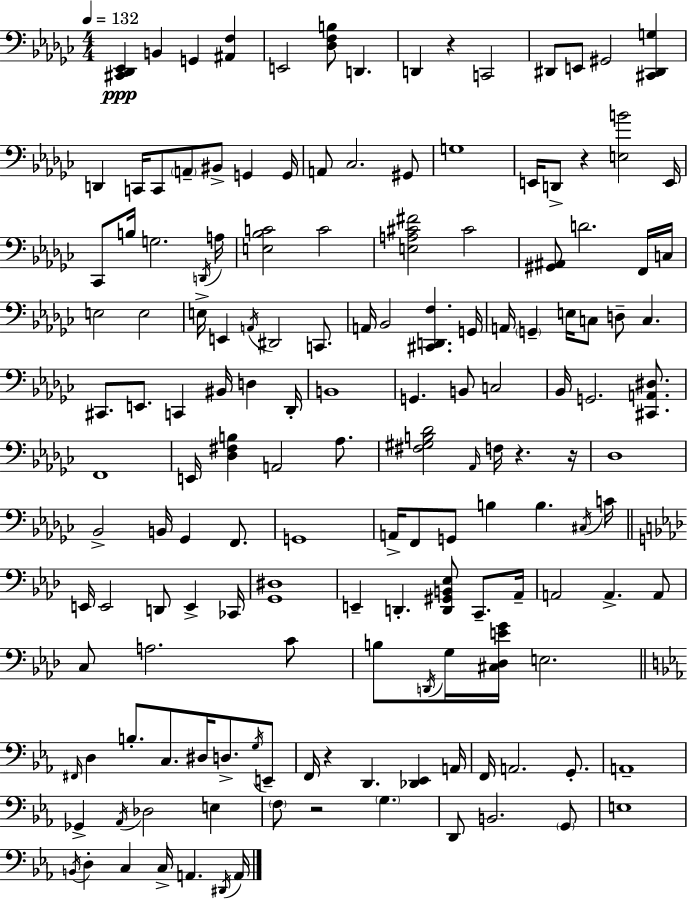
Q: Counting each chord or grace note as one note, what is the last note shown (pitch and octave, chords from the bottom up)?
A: A2